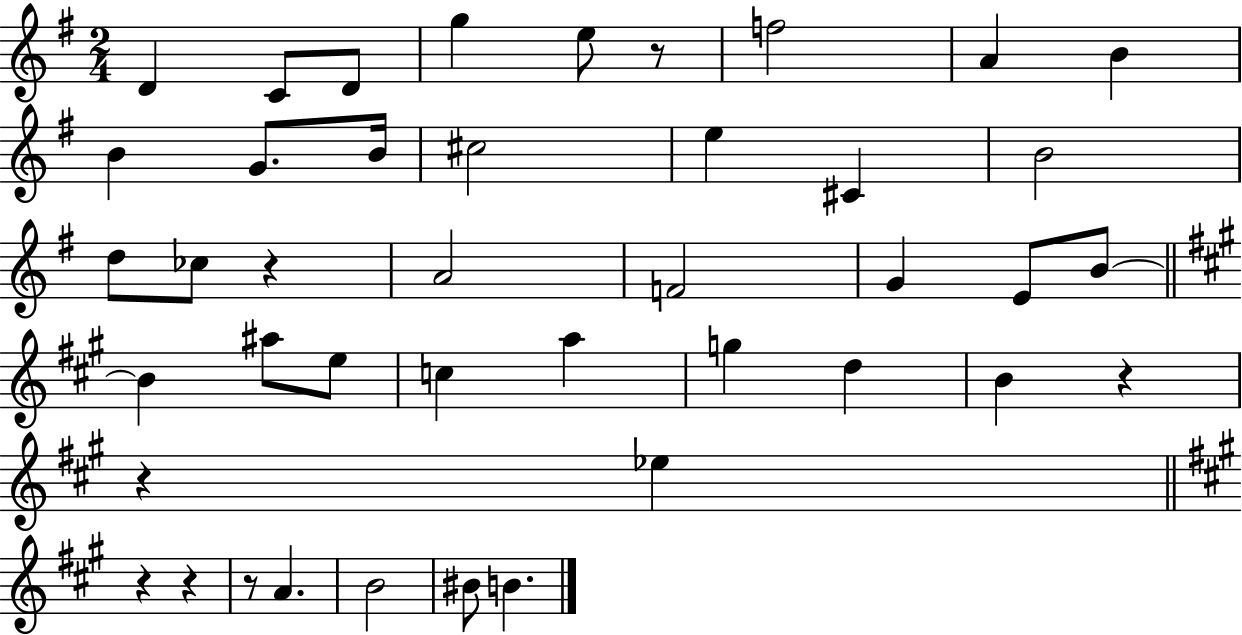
X:1
T:
M:2/4
L:1/8
K:G
D2 C D | g2 e z | =f4 | A2 B2 |
B2 G3/2 B/2 | ^c4 | e2 ^C2 | B4 |
d _c z2 | A4 | =F4 | G2 E B- ||
K:A
B2 ^a e | =c2 a2 | =g2 d2 | B2 z2 |
z2 _e2 ||
K:A
z2 z2 | z A3 | B4 | ^B =B3 |]